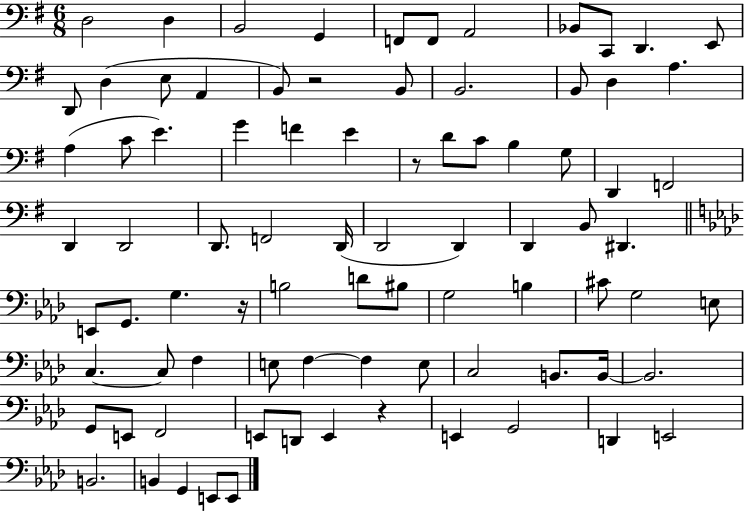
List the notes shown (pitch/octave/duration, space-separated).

D3/h D3/q B2/h G2/q F2/e F2/e A2/h Bb2/e C2/e D2/q. E2/e D2/e D3/q E3/e A2/q B2/e R/h B2/e B2/h. B2/e D3/q A3/q. A3/q C4/e E4/q. G4/q F4/q E4/q R/e D4/e C4/e B3/q G3/e D2/q F2/h D2/q D2/h D2/e. F2/h D2/s D2/h D2/q D2/q B2/e D#2/q. E2/e G2/e. G3/q. R/s B3/h D4/e B#3/e G3/h B3/q C#4/e G3/h E3/e C3/q. C3/e F3/q E3/e F3/q F3/q E3/e C3/h B2/e. B2/s B2/h. G2/e E2/e F2/h E2/e D2/e E2/q R/q E2/q G2/h D2/q E2/h B2/h. B2/q G2/q E2/e E2/e